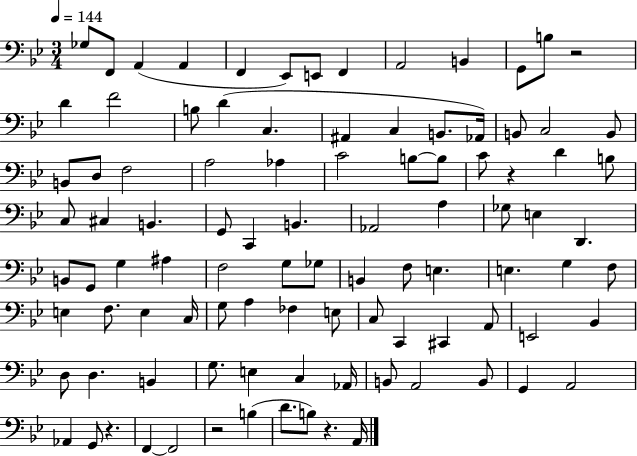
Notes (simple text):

Gb3/e F2/e A2/q A2/q F2/q Eb2/e E2/e F2/q A2/h B2/q G2/e B3/e R/h D4/q F4/h B3/e D4/q C3/q. A#2/q C3/q B2/e. Ab2/s B2/e C3/h B2/e B2/e D3/e F3/h A3/h Ab3/q C4/h B3/e B3/e C4/e R/q D4/q B3/e C3/e C#3/q B2/q. G2/e C2/q B2/q. Ab2/h A3/q Gb3/e E3/q D2/q. B2/e G2/e G3/q A#3/q F3/h G3/e Gb3/e B2/q F3/e E3/q. E3/q. G3/q F3/e E3/q F3/e. E3/q C3/s G3/e A3/q Fb3/q E3/e C3/e C2/q C#2/q A2/e E2/h Bb2/q D3/e D3/q. B2/q G3/e. E3/q C3/q Ab2/s B2/e A2/h B2/e G2/q A2/h Ab2/q G2/e R/q. F2/q F2/h R/h B3/q D4/e. B3/e R/q. A2/s